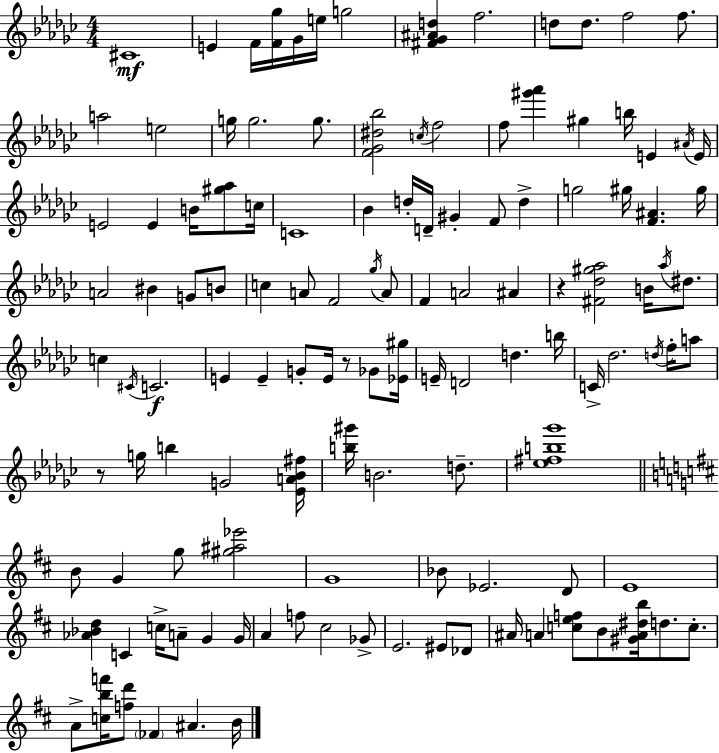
C#4/w E4/q F4/s [F4,Gb5]/s Gb4/s E5/s G5/h [F#4,Gb4,A#4,D5]/q F5/h. D5/e D5/e. F5/h F5/e. A5/h E5/h G5/s G5/h. G5/e. [F4,Gb4,D#5,Bb5]/h {C5/s} F5/h F5/e [G#6,Ab6]/q G#5/q B5/s E4/q {A#4/s} E4/s E4/h E4/q B4/s [G#5,Ab5]/e C5/s C4/w Bb4/q D5/s D4/s G#4/q F4/e D5/q G5/h G#5/s [F4,A#4]/q. G#5/s A4/h B#4/q G4/e B4/e C5/q A4/e F4/h {Gb5/s} A4/e F4/q A4/h A#4/q R/q [F#4,Db5,G#5,Ab5]/h B4/s {Ab5/s} D#5/e. C5/q {C#4/s} C4/h. E4/q E4/q G4/e E4/s R/e Gb4/e [Eb4,G#5]/s E4/s D4/h D5/q. B5/s C4/s Db5/h. {D5/s} F5/s A5/e R/e G5/s B5/q G4/h [Eb4,A4,Bb4,F#5]/s [B5,G#6]/s B4/h. D5/e. [Eb5,F#5,B5,Gb6]/w B4/e G4/q G5/e [G#5,A#5,Eb6]/h G4/w Bb4/e Eb4/h. D4/e E4/w [Ab4,Bb4,D5]/q C4/q C5/s A4/e G4/q G4/s A4/q F5/e C#5/h Gb4/e E4/h. E#4/e Db4/e A#4/s A4/q [C5,E5,F5]/e B4/e [G#4,A4,D#5,B5]/s D5/e. C5/e. A4/e [C5,B5,F6]/s [F5,D6]/e Fb4/q A#4/q. B4/s